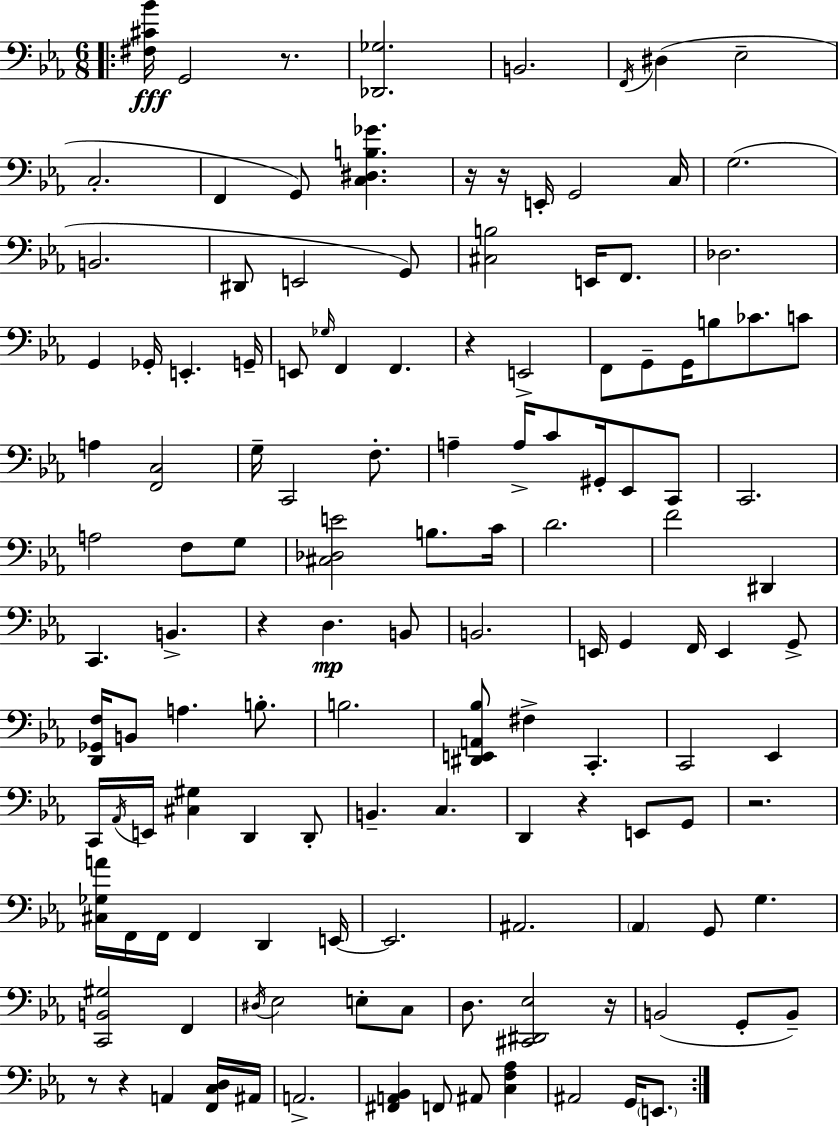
{
  \clef bass
  \numericTimeSignature
  \time 6/8
  \key c \minor
  \repeat volta 2 { \bar ".|:" <fis cis' bes'>16\fff g,2 r8. | <des, ges>2. | b,2. | \acciaccatura { f,16 }( dis4 ees2-- | \break c2.-. | f,4 g,8) <c dis b ges'>4. | r16 r16 e,16-. g,2 c16 | g2.( | \break b,2. | dis,8 e,2 g,8) | <cis b>2 e,16 f,8. | des2. | \break g,4 ges,16-. e,4.-. g,16-- | e,8 \grace { ges16 } f,4 f,4. | r4 e,2-> | f,8 g,8-- g,16 b8 ces'8. c'8 | \break a4 <f, c>2 | g16-- c,2 f8.-. | a4-- a16-> c'8 gis,16-. ees,8 c,8 | c,2. | \break a2 f8 g8 | <cis des e'>2 b8. c'16 | d'2. | f'2 dis,4 | \break c,4. b,4.-> | r4 d4.\mp b,8 | b,2. | e,16 g,4 f,16 e,4 g,8-> | \break <d, ges, f>16 b,8 a4. b8.-. | b2. | <dis, e, a, bes>8 fis4-> c,4.-. | c,2 ees,4 | \break c,16 \acciaccatura { aes,16 } e,16 <cis gis>4 d,4 d,8-. | b,4.-- c4. | d,4 r4 e,8 g,8 | r2. | \break <cis ges a'>16 f,16 f,16 f,4 d,4 e,16~ | e,2. | ais,2. | \parenthesize aes,4 g,8 g4. | \break <c, b, gis>2 f,4 | \acciaccatura { dis16 } ees2 e8-. c8 | d8. <cis, dis, ees>2 r16 | b,2( g,8-. b,8--) | \break r8 r4 a,4 <f, c d>16 ais,16 | a,2.-> | <fis, a, bes,>4 f,8 ais,8 <c f aes>4 | ais,2 g,16 \parenthesize e,8. | \break }
}